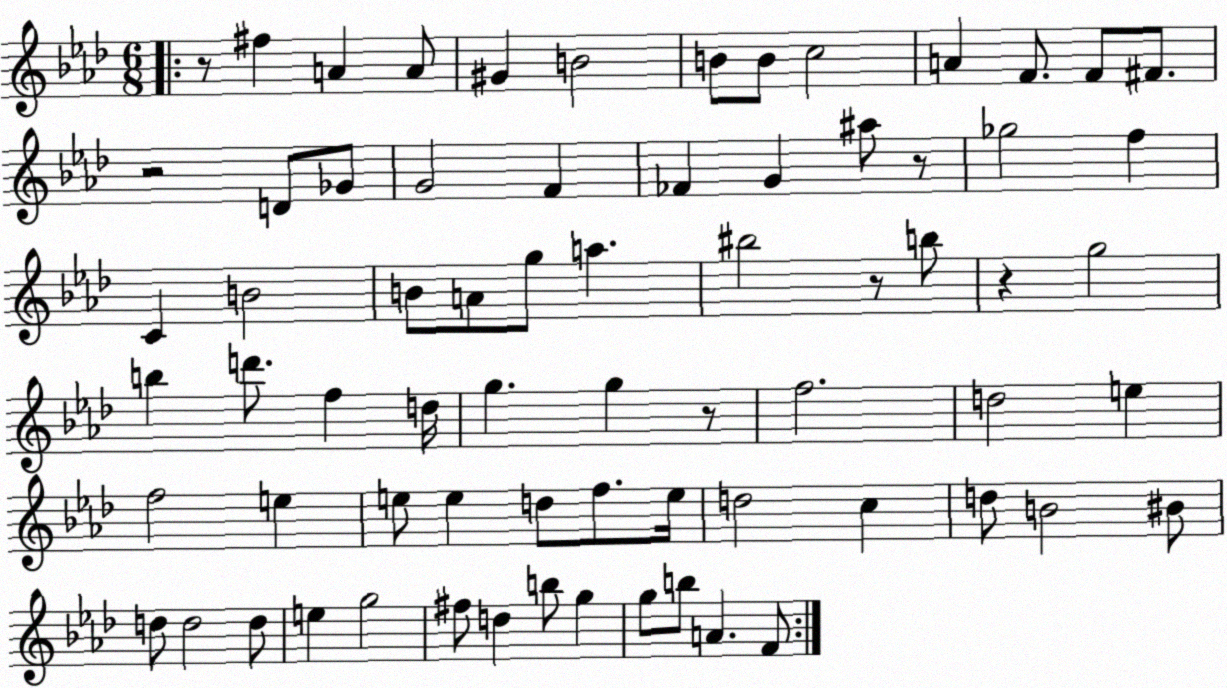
X:1
T:
M:6/8
L:1/8
K:Ab
|: z ^f2 =A2 =A | ^G2 =B4 | =B =B c4 | =A2 F3/2 F ^F3/2 |
z4 =D _G | G4 F2 | _F2 G2 ^a z | _g4 f2 |
C2 =B4 | =B =A g =a3 | ^b4 z =b | z2 g4 |
=b2 =d'3/2 f2 =d/2 | g3 g2 z | f6 | =d4 =e2 |
f4 =e2 | =e =e2 =d f3/2 =e/2 | =d4 c2 | =d =B4 ^B |
=d =d4 =d | =e2 g4 | ^f =d2 =b g2 | g =b =A3 F :|